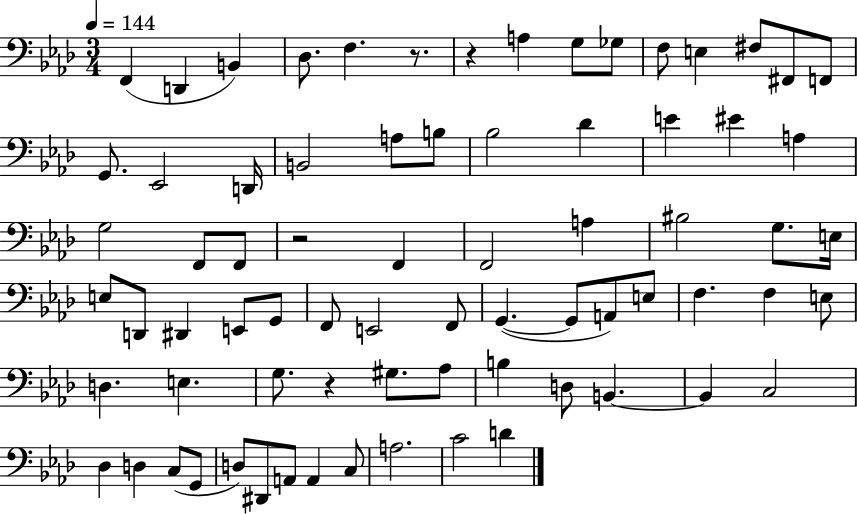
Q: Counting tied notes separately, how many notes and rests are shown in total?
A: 74